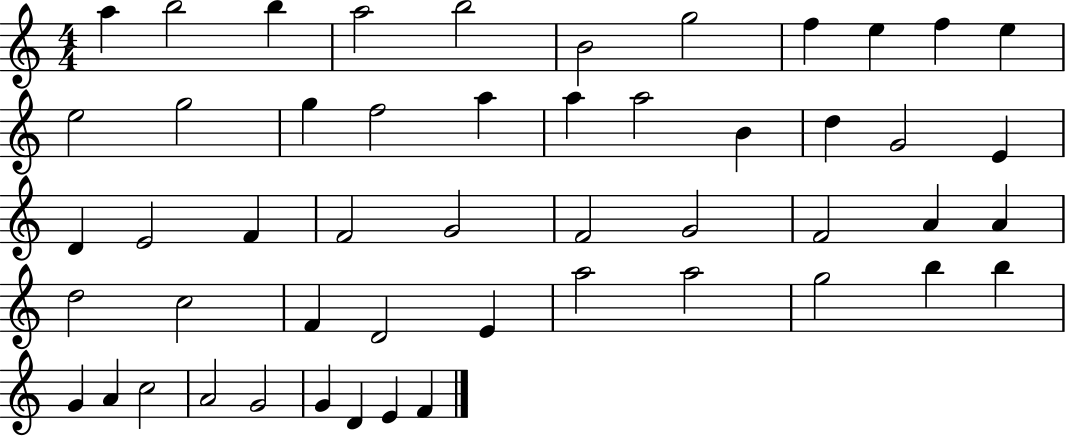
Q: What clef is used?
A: treble